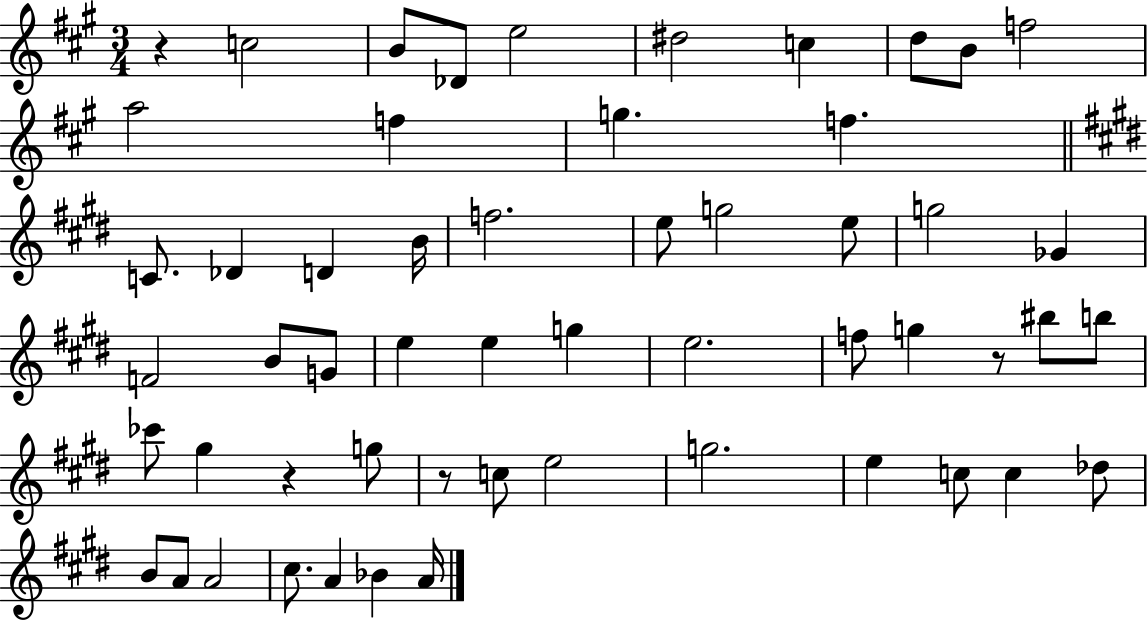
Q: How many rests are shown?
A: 4